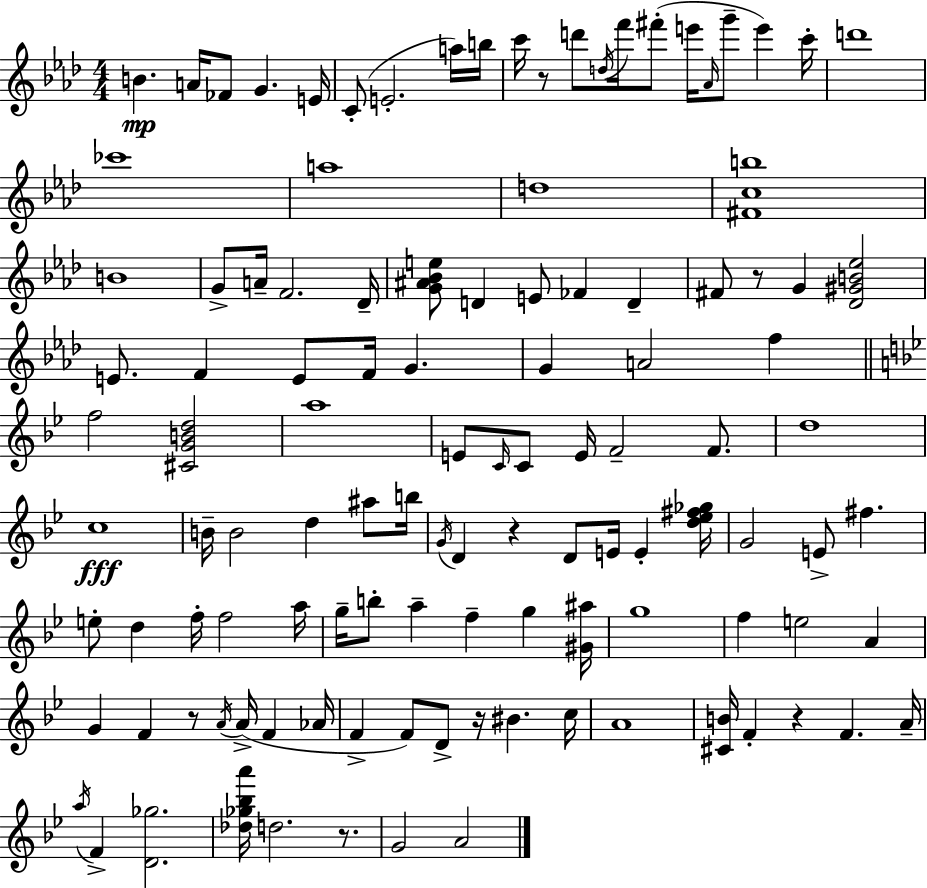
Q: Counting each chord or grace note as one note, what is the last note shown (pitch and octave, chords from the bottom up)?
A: A4